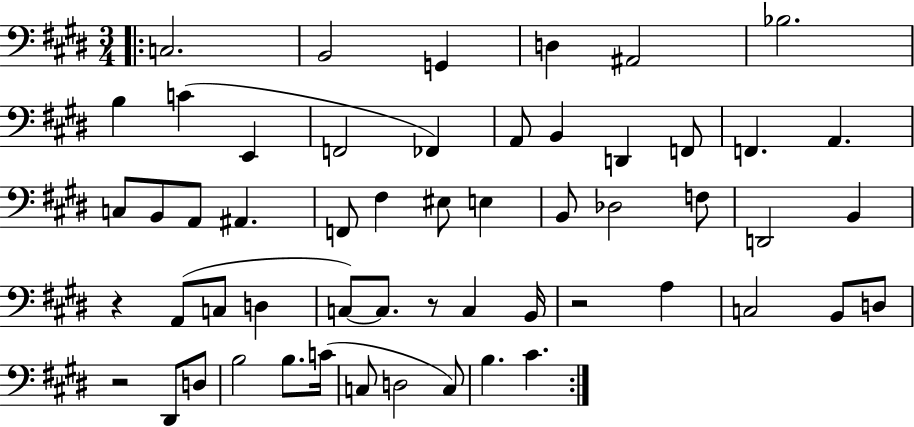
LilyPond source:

{
  \clef bass
  \numericTimeSignature
  \time 3/4
  \key e \major
  \repeat volta 2 { \bar ".|:" c2. | b,2 g,4 | d4 ais,2 | bes2. | \break b4 c'4( e,4 | f,2 fes,4) | a,8 b,4 d,4 f,8 | f,4. a,4. | \break c8 b,8 a,8 ais,4. | f,8 fis4 eis8 e4 | b,8 des2 f8 | d,2 b,4 | \break r4 a,8( c8 d4 | c8~) c8. r8 c4 b,16 | r2 a4 | c2 b,8 d8 | \break r2 dis,8 d8 | b2 b8. c'16( | c8 d2 c8) | b4. cis'4. | \break }
}